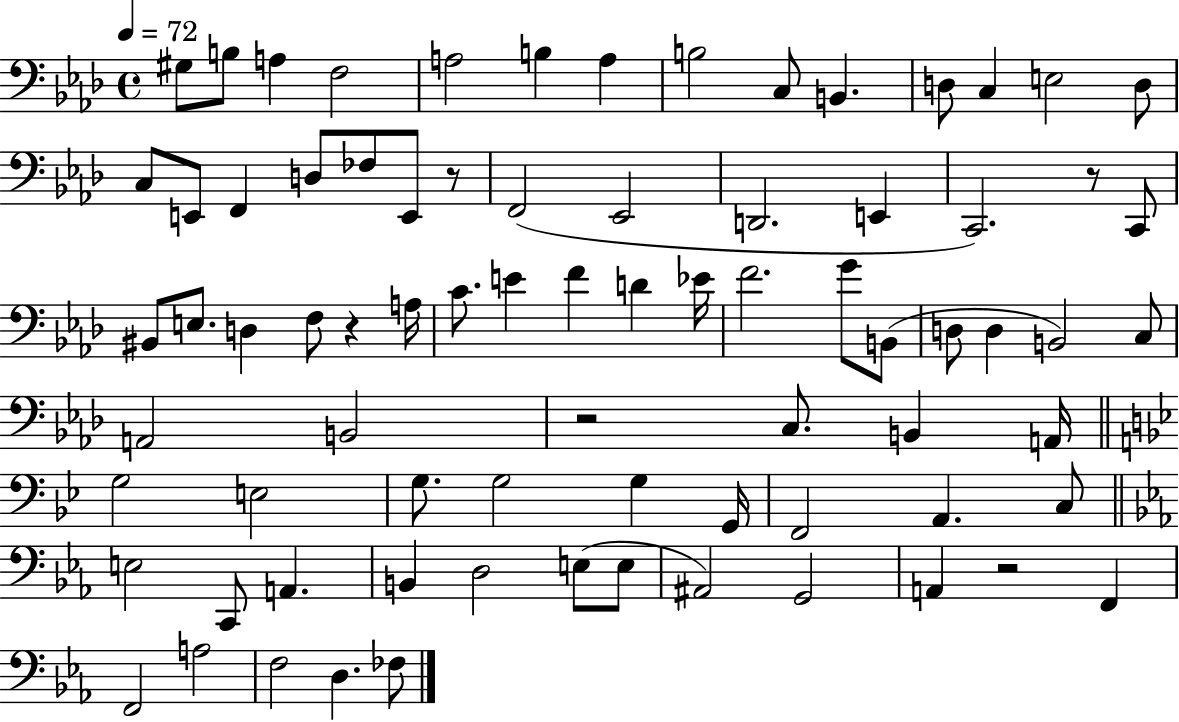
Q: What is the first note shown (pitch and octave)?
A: G#3